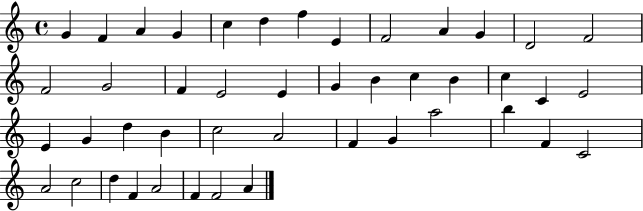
{
  \clef treble
  \time 4/4
  \defaultTimeSignature
  \key c \major
  g'4 f'4 a'4 g'4 | c''4 d''4 f''4 e'4 | f'2 a'4 g'4 | d'2 f'2 | \break f'2 g'2 | f'4 e'2 e'4 | g'4 b'4 c''4 b'4 | c''4 c'4 e'2 | \break e'4 g'4 d''4 b'4 | c''2 a'2 | f'4 g'4 a''2 | b''4 f'4 c'2 | \break a'2 c''2 | d''4 f'4 a'2 | f'4 f'2 a'4 | \bar "|."
}